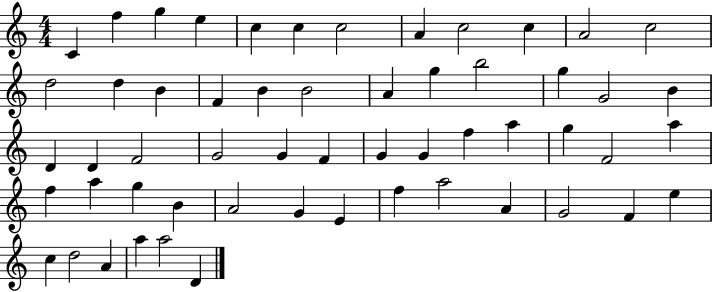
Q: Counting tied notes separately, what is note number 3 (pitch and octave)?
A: G5